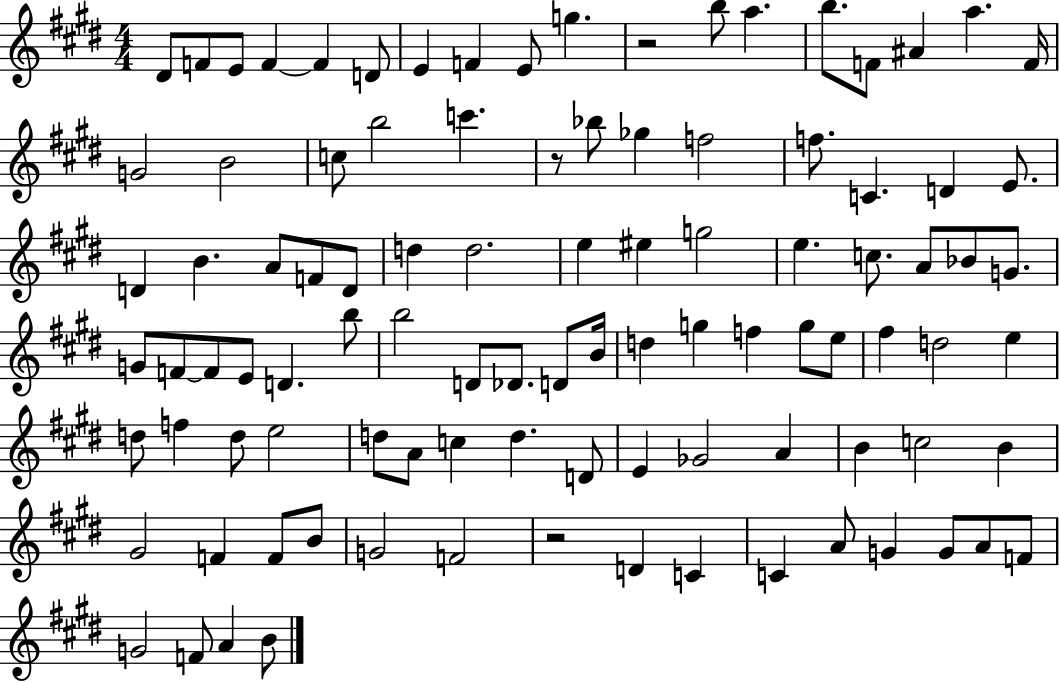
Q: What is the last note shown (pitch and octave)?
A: B4